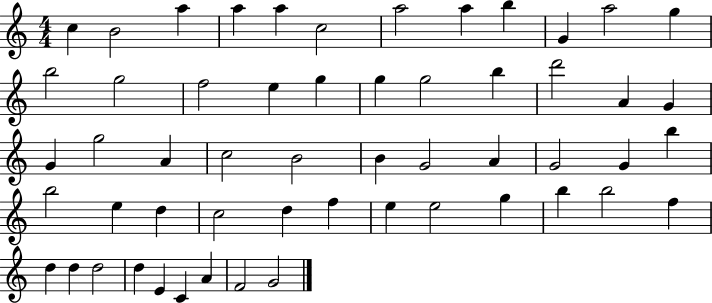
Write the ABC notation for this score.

X:1
T:
M:4/4
L:1/8
K:C
c2 B4 a2 | a2 a2 c4 | a4 a2 b2 | G2 a4 g2 |
b4 g4 | f4 e2 g2 | g2 g4 b2 | d'4 A2 G2 |
G2 g4 A2 | c4 B4 | B2 G4 A2 | G4 G2 b2 |
b4 e2 d2 | c4 d2 f2 | e2 e4 g2 | b2 b4 f2 |
d2 d2 d4 | d2 E2 C2 A2 | F4 G4 |]